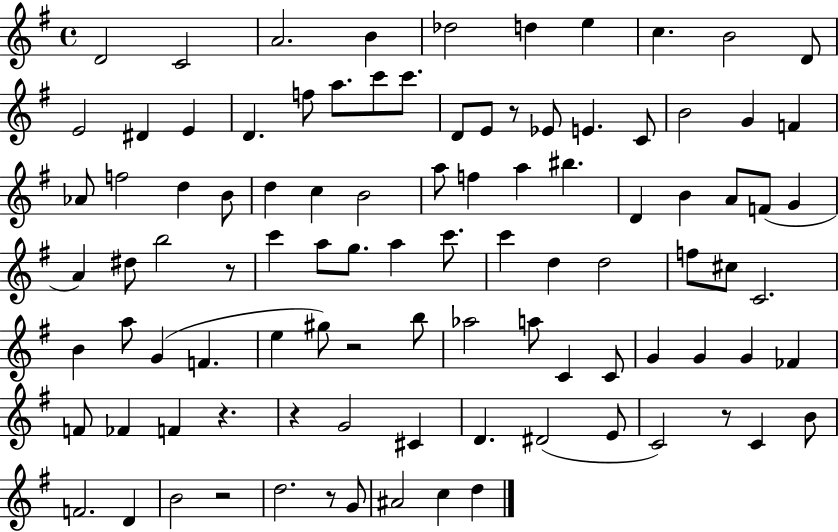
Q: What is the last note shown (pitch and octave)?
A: D5